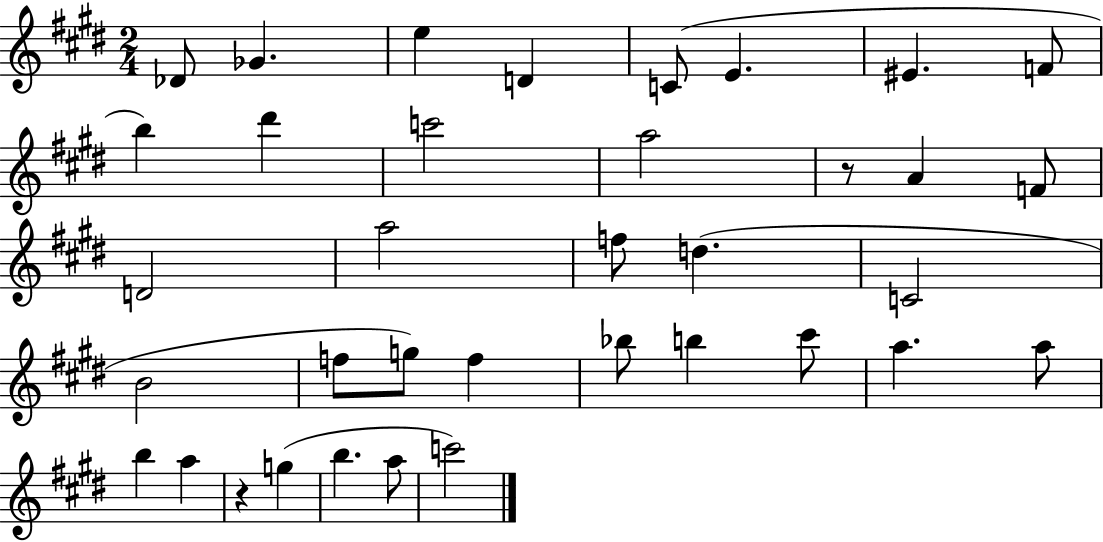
Db4/e Gb4/q. E5/q D4/q C4/e E4/q. E#4/q. F4/e B5/q D#6/q C6/h A5/h R/e A4/q F4/e D4/h A5/h F5/e D5/q. C4/h B4/h F5/e G5/e F5/q Bb5/e B5/q C#6/e A5/q. A5/e B5/q A5/q R/q G5/q B5/q. A5/e C6/h